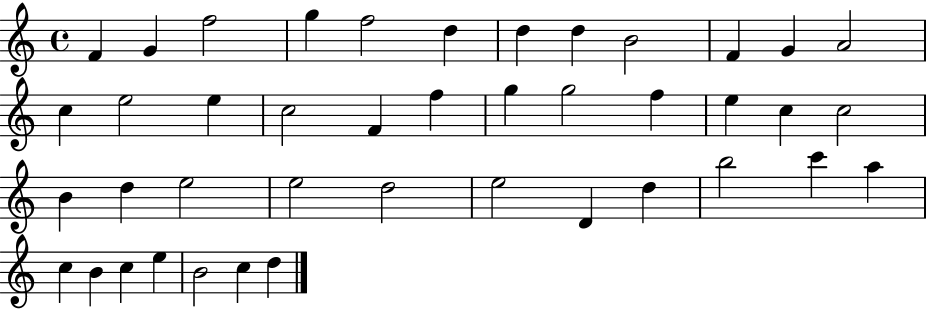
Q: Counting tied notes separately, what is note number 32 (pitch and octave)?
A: D5